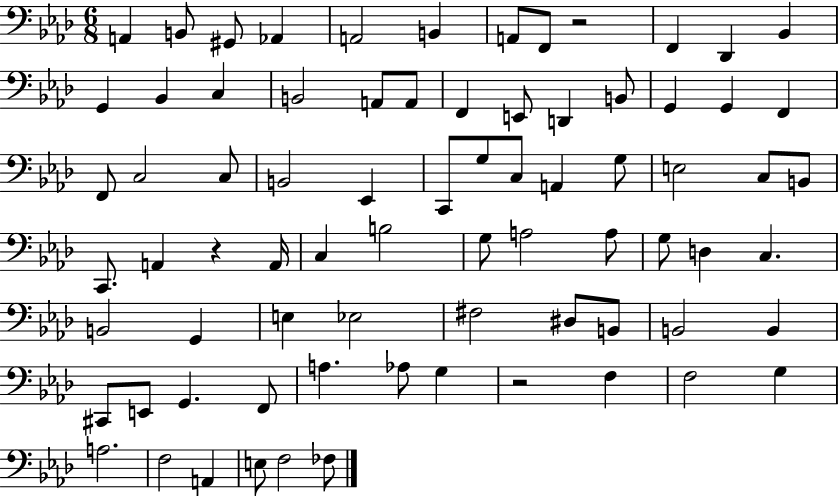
{
  \clef bass
  \numericTimeSignature
  \time 6/8
  \key aes \major
  a,4 b,8 gis,8 aes,4 | a,2 b,4 | a,8 f,8 r2 | f,4 des,4 bes,4 | \break g,4 bes,4 c4 | b,2 a,8 a,8 | f,4 e,8 d,4 b,8 | g,4 g,4 f,4 | \break f,8 c2 c8 | b,2 ees,4 | c,8 g8 c8 a,4 g8 | e2 c8 b,8 | \break c,8. a,4 r4 a,16 | c4 b2 | g8 a2 a8 | g8 d4 c4. | \break b,2 g,4 | e4 ees2 | fis2 dis8 b,8 | b,2 b,4 | \break cis,8 e,8 g,4. f,8 | a4. aes8 g4 | r2 f4 | f2 g4 | \break a2. | f2 a,4 | e8 f2 fes8 | \bar "|."
}